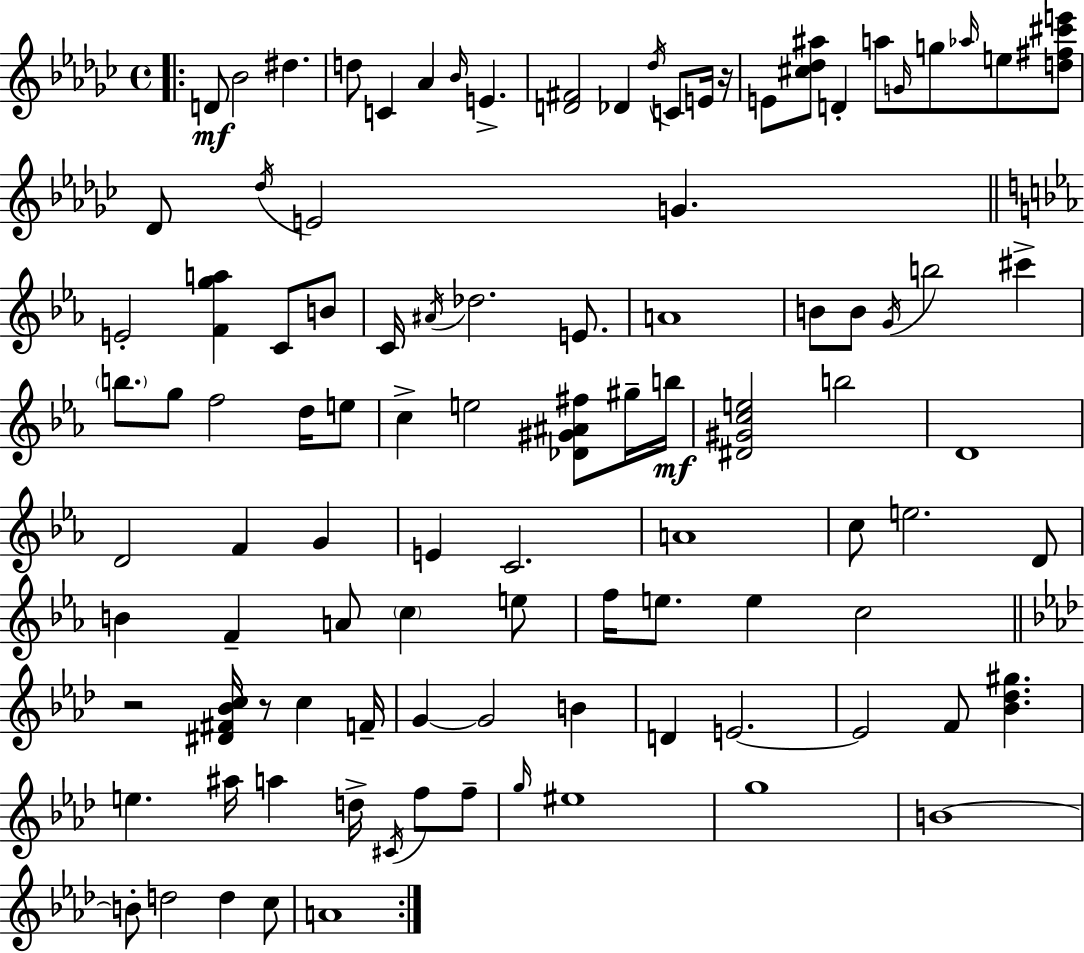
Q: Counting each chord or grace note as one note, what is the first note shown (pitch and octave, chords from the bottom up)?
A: D4